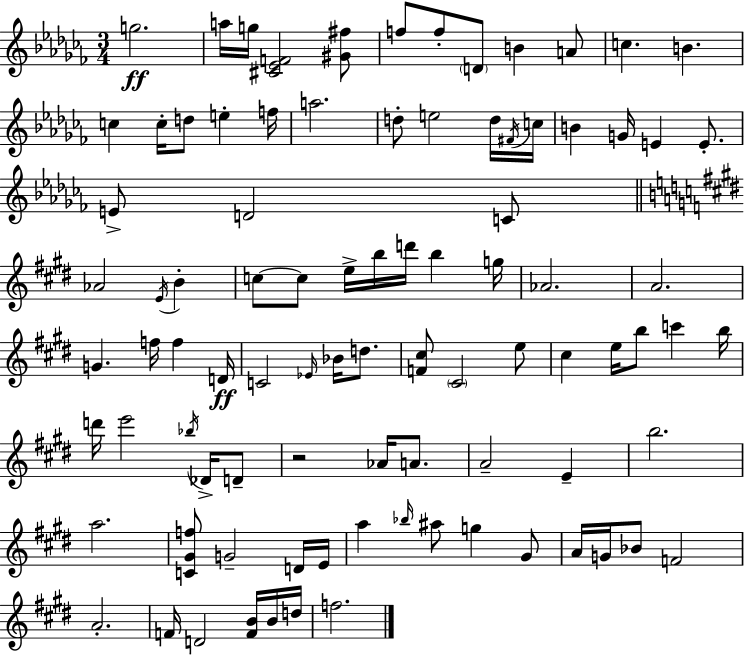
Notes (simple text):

G5/h. A5/s G5/s [C#4,Eb4,F4]/h [G#4,F#5]/e F5/e F5/e D4/e B4/q A4/e C5/q. B4/q. C5/q C5/s D5/e E5/q F5/s A5/h. D5/e E5/h D5/s {F#4/s} C5/s B4/q G4/s E4/q E4/e. E4/e D4/h C4/e Ab4/h {E4/s} B4/q C5/e C5/e E5/s B5/s D6/s B5/q G5/s Ab4/h. A4/h. G4/q. F5/s F5/q D4/s C4/h {Eb4/s} Bb4/s D5/e. [F4,C#5]/e C#4/h E5/e C#5/q E5/s B5/e C6/q B5/s D6/s E6/h {Bb5/s} Db4/s D4/e R/h Ab4/s A4/e. A4/h E4/q B5/h. A5/h. [C4,G#4,F5]/e G4/h D4/s E4/s A5/q {Bb5/s} A#5/e G5/q G#4/e A4/s G4/s Bb4/e F4/h A4/h. F4/s D4/h [F4,B4]/s B4/s D5/s F5/h.